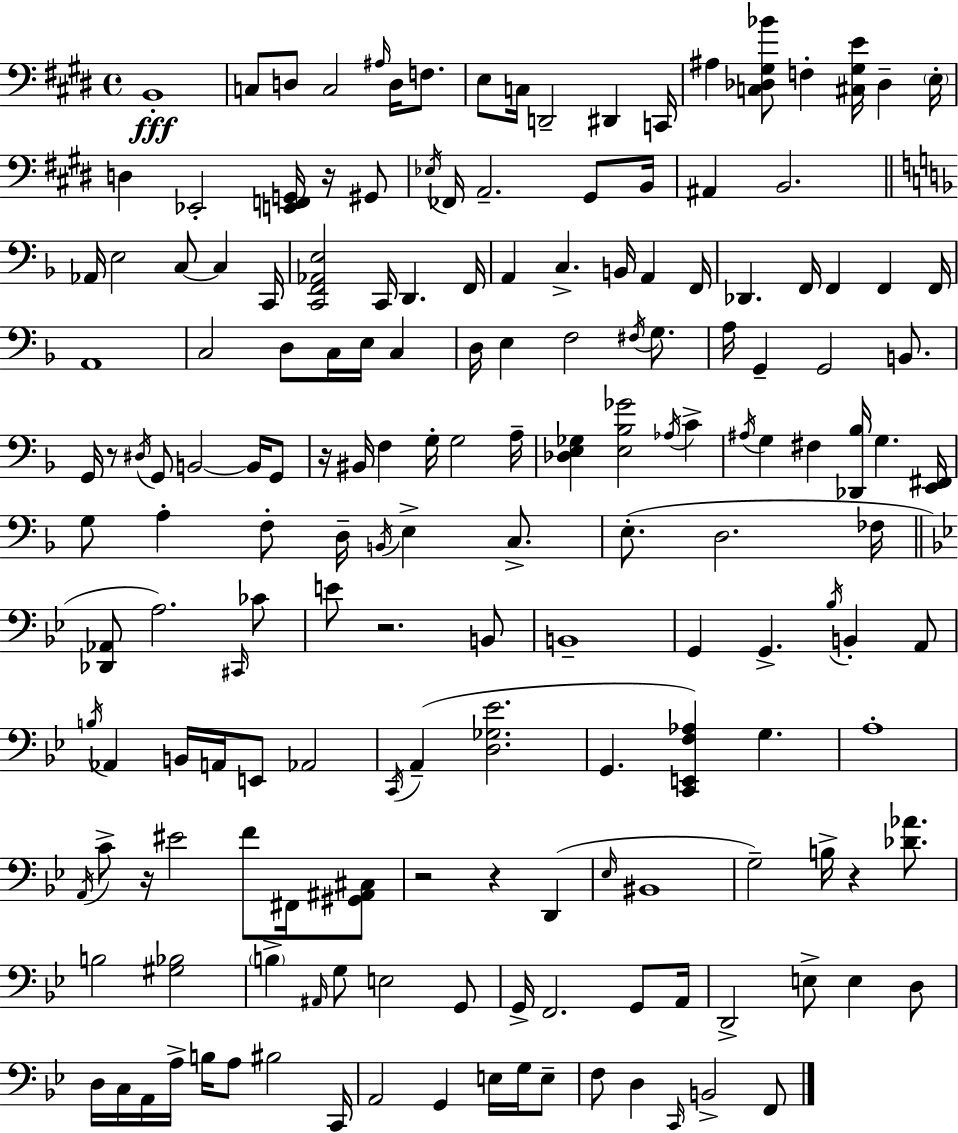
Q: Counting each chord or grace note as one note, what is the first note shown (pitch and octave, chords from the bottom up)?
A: B2